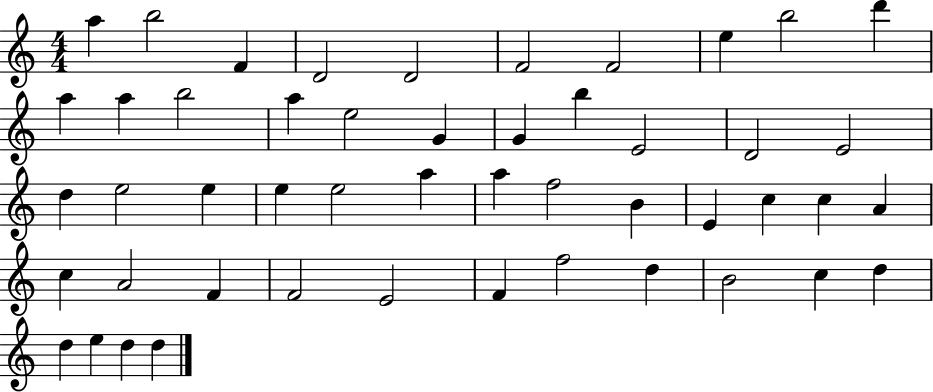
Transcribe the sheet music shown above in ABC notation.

X:1
T:
M:4/4
L:1/8
K:C
a2 b4 F2 | D4 D4 | F4 F4 | e2 b4 d'2 |
a2 a2 b4 | a2 e4 G2 | G2 b2 E4 | D4 E4 |
d2 e4 e2 | e2 e4 a2 | a2 f4 B2 | E2 c2 c2 A2 |
c2 A4 F2 | F4 E4 | F2 f4 d2 | B4 c2 d2 |
d2 e2 d2 d2 |]